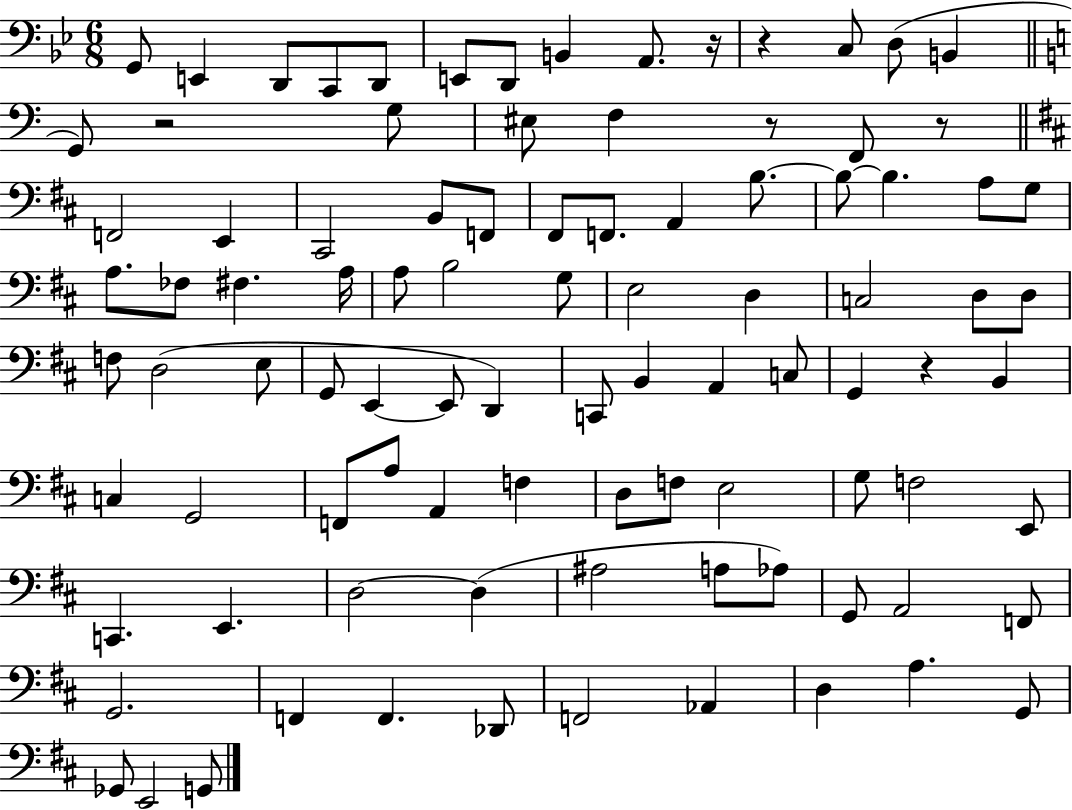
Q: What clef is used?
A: bass